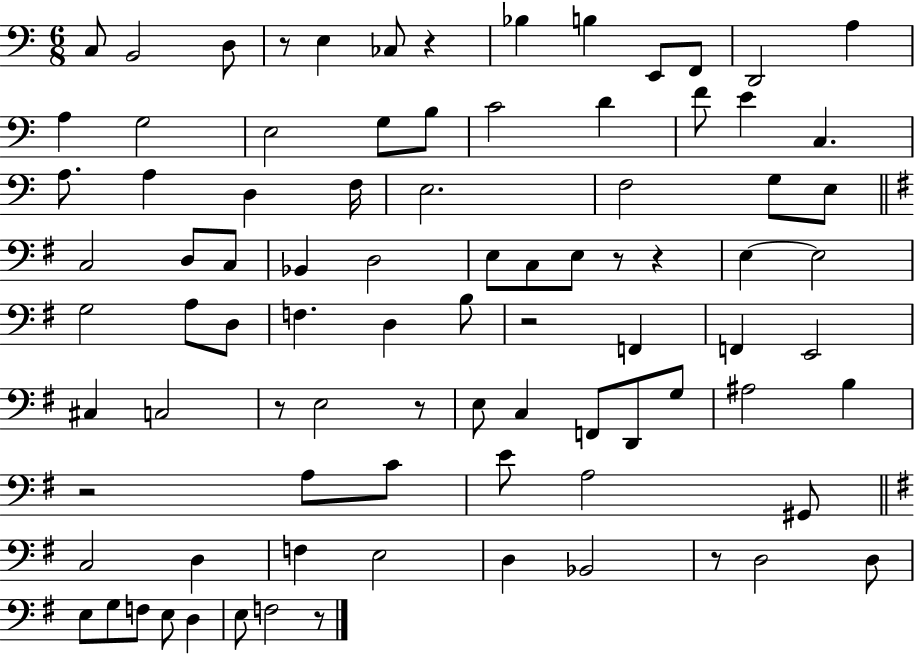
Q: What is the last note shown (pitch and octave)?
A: F3